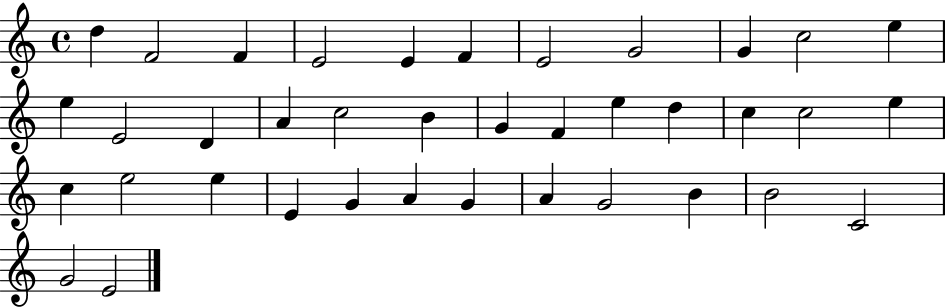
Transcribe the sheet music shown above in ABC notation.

X:1
T:
M:C
L:1/8
K:C
d2 F4 F2 | E4 E2 F2 | E4 G4 | G2 c4 e2 |
e2 E4 D2 | A2 c4 B2 | G2 F2 e2 d2 | c2 c4 e2 |
c2 e4 e2 | E2 G2 A2 G2 | A2 G4 B2 | B4 C4 |
G4 E4 |]